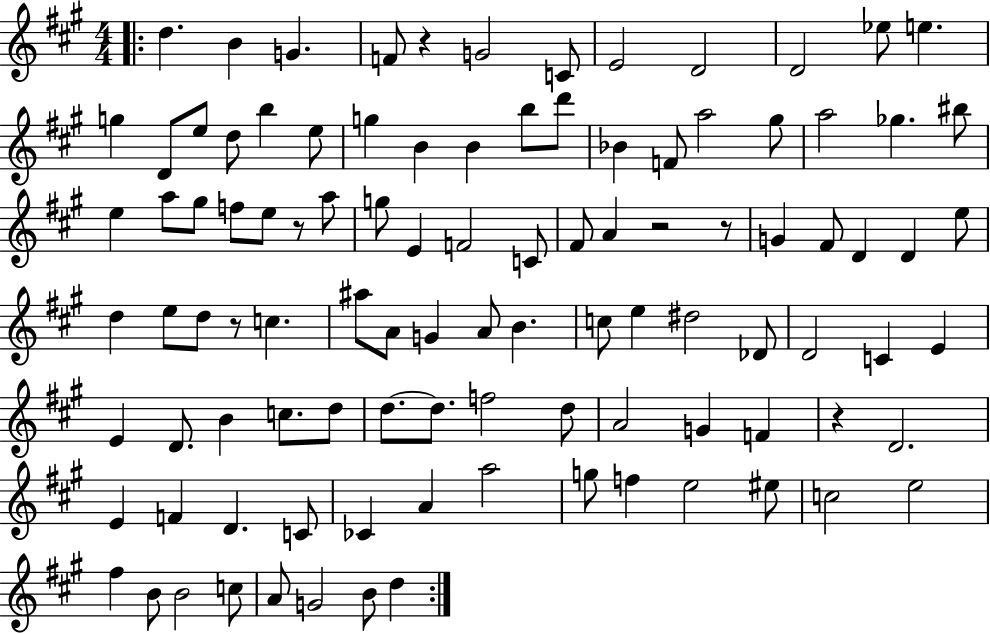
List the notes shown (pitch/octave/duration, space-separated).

D5/q. B4/q G4/q. F4/e R/q G4/h C4/e E4/h D4/h D4/h Eb5/e E5/q. G5/q D4/e E5/e D5/e B5/q E5/e G5/q B4/q B4/q B5/e D6/e Bb4/q F4/e A5/h G#5/e A5/h Gb5/q. B#5/e E5/q A5/e G#5/e F5/e E5/e R/e A5/e G5/e E4/q F4/h C4/e F#4/e A4/q R/h R/e G4/q F#4/e D4/q D4/q E5/e D5/q E5/e D5/e R/e C5/q. A#5/e A4/e G4/q A4/e B4/q. C5/e E5/q D#5/h Db4/e D4/h C4/q E4/q E4/q D4/e. B4/q C5/e. D5/e D5/e. D5/e. F5/h D5/e A4/h G4/q F4/q R/q D4/h. E4/q F4/q D4/q. C4/e Cb4/q A4/q A5/h G5/e F5/q E5/h E#5/e C5/h E5/h F#5/q B4/e B4/h C5/e A4/e G4/h B4/e D5/q